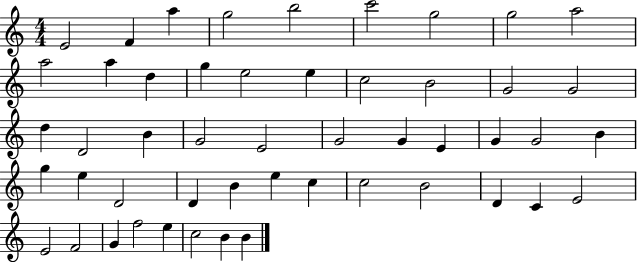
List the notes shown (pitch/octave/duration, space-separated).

E4/h F4/q A5/q G5/h B5/h C6/h G5/h G5/h A5/h A5/h A5/q D5/q G5/q E5/h E5/q C5/h B4/h G4/h G4/h D5/q D4/h B4/q G4/h E4/h G4/h G4/q E4/q G4/q G4/h B4/q G5/q E5/q D4/h D4/q B4/q E5/q C5/q C5/h B4/h D4/q C4/q E4/h E4/h F4/h G4/q F5/h E5/q C5/h B4/q B4/q